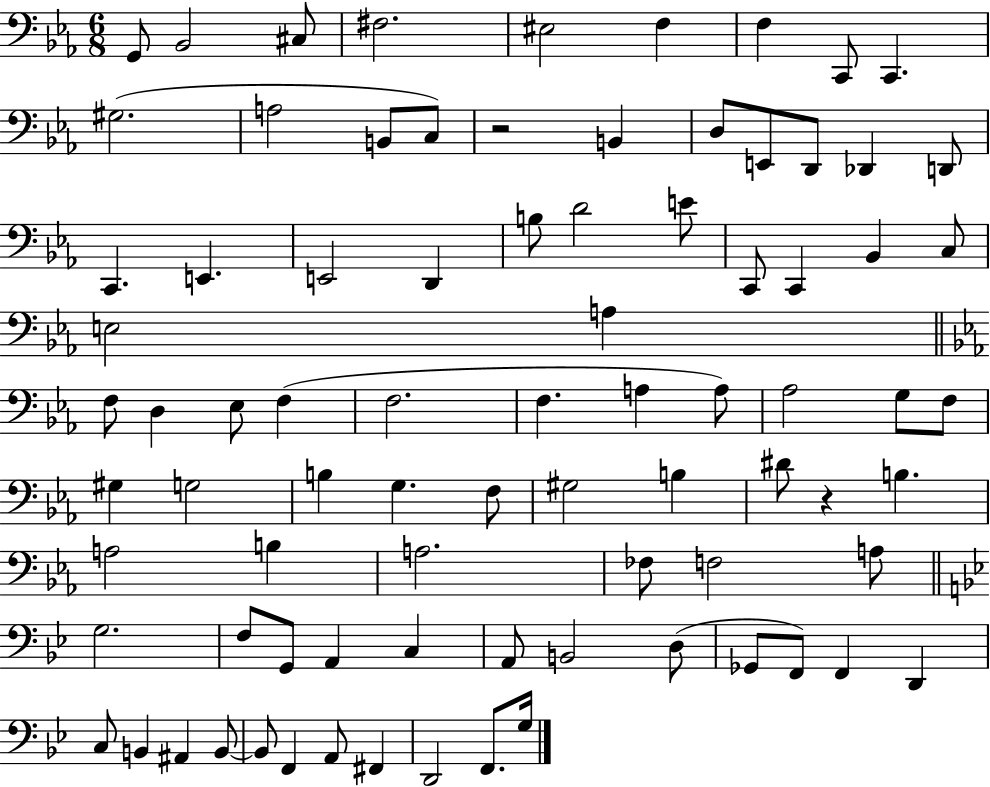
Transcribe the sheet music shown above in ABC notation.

X:1
T:
M:6/8
L:1/8
K:Eb clef=bass
G,, B,,4 ^C, | ^F,6 | ^E,4 F,2 | F,2 C,, C,,3 |
(^G,6 | =A,4 =B,, C,) | z4 =B,,2 | D, =E,, D,, _D,,2 =D,, |
C,,3 =E,,3 | =E,,4 D,,2 | =B, D4 =E | C,, C,,2 B,,2 C, |
=E,4 =A,2 ||
K:Eb clef=bass
F, D,2 E, (F,2 | F,6 | F,3 =A,2 =A,) | A,4 G, F, |
^G,2 =G,4 | =B,2 G,3 F, | ^G,4 =B,2 | ^D z2 =B,3 |
=A,4 =B,2 | =A,6 | _F, =F,4 =A, ||
K:Gm clef=bass
G,6 | F, G,, A,,2 C,2 | A,, =B,,4 (D, | _G,, F,,) F,,2 D,,2 |
C, =B,,2 ^A,,2 =B,,- | =B,, F,,2 A,, ^F,,2 | D,,4 F,,3/2 G,/2 |]